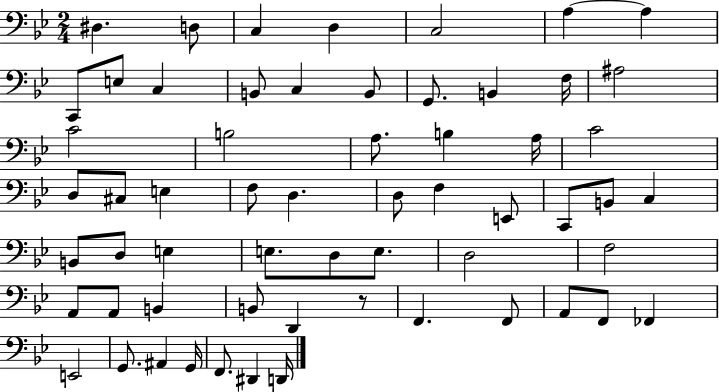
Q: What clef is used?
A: bass